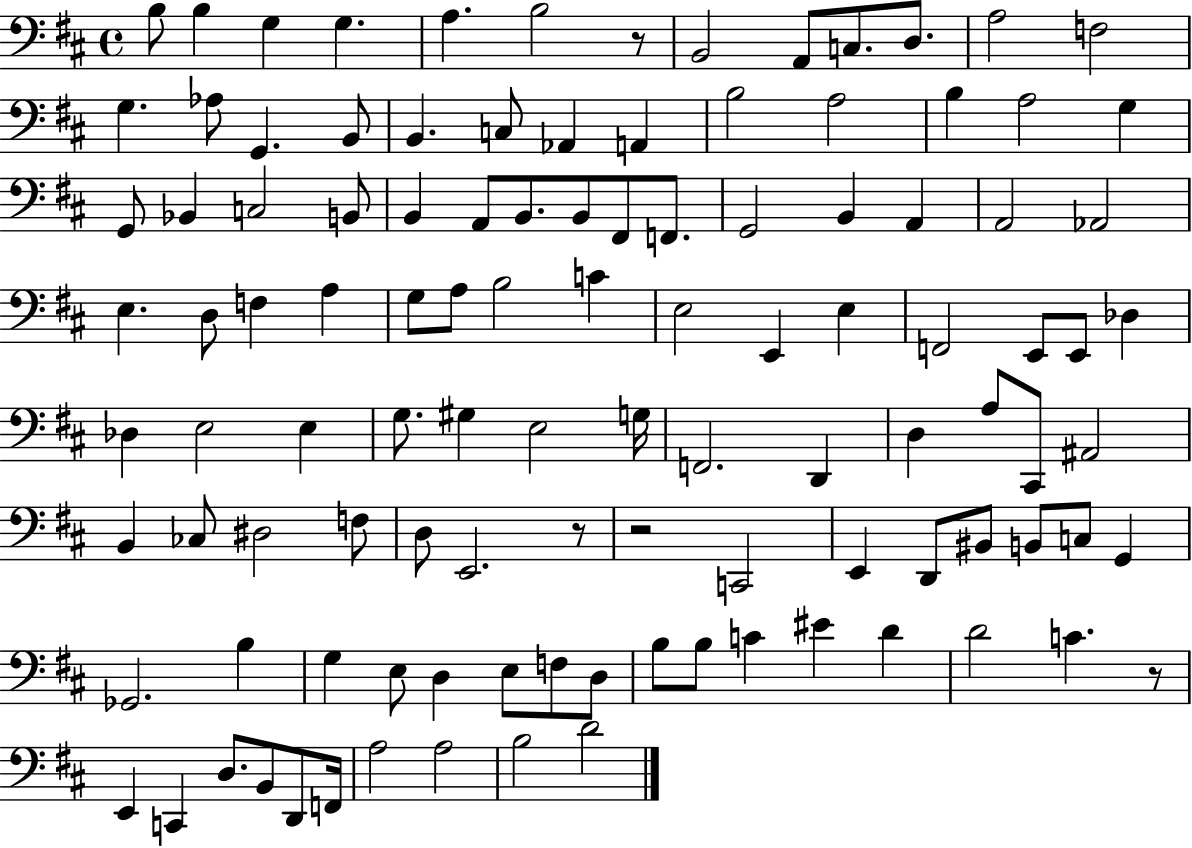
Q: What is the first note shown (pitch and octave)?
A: B3